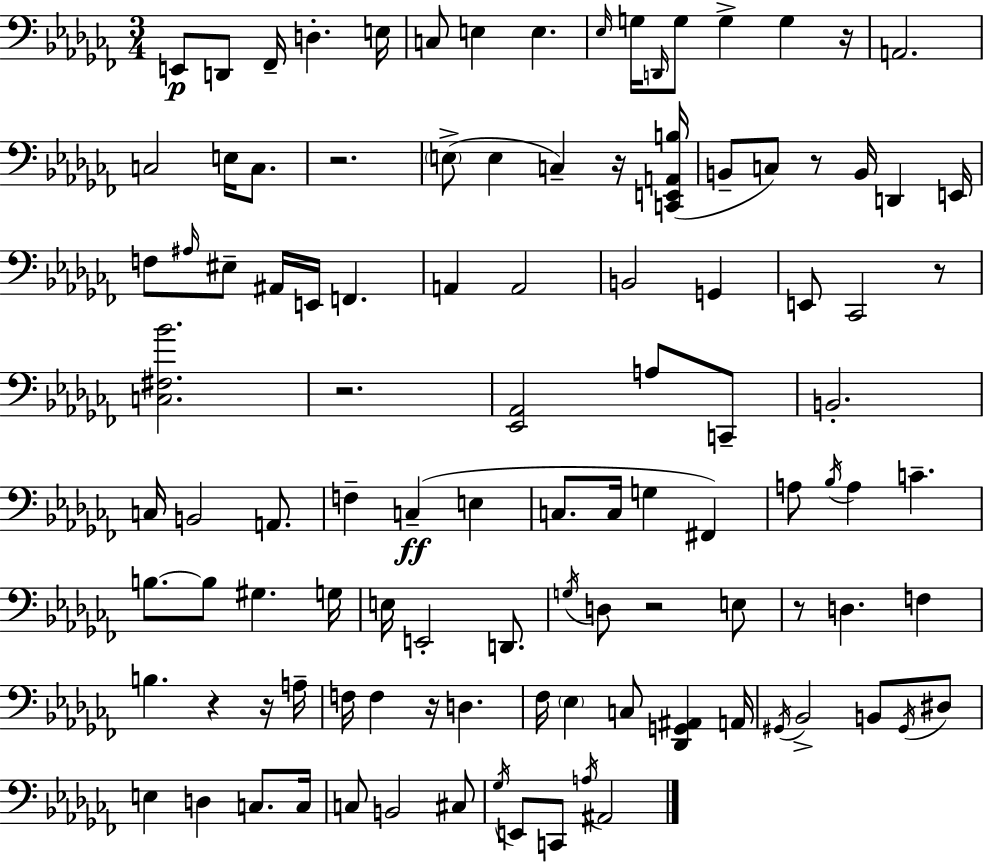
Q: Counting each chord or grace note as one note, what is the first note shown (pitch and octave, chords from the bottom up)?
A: E2